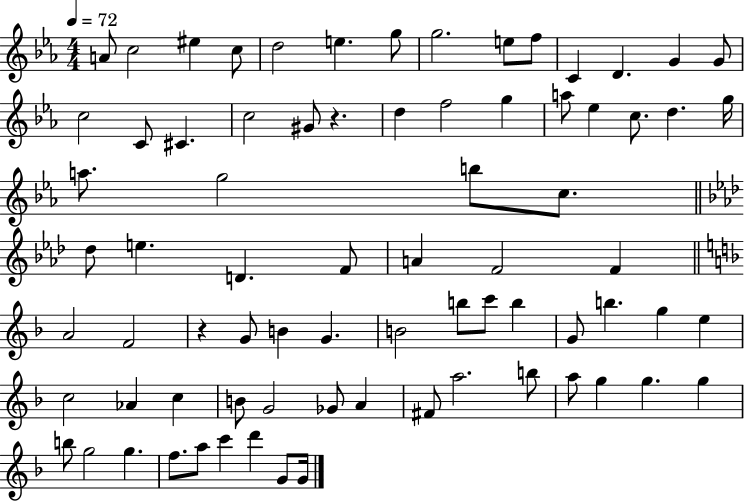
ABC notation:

X:1
T:
M:4/4
L:1/8
Q:1/4=72
K:Eb
=A c4 ^e2 c | d4 =e3 g | g6 =e f | C2 D3 G2 G |
c4 C ^C3 | c4 ^G z3 | d2 f4 g2 | =a e2 c3/2 d3 g/2 |
=a3/2 g4 =b c3/2 ||
K:Ab
d =e3 =D3 F | =A2 F4 F2 ||
K:F
A4 F4 | z2 G =B2 G3 | =B4 =b c' =b2 | G =b3 g2 e2 |
c4 _A2 c2 | =B G4 _G A2 | ^F a6 =b | a g2 g3 g2 |
=b g4 g3 | f3/2 a c'2 d'2 G G/2 |]